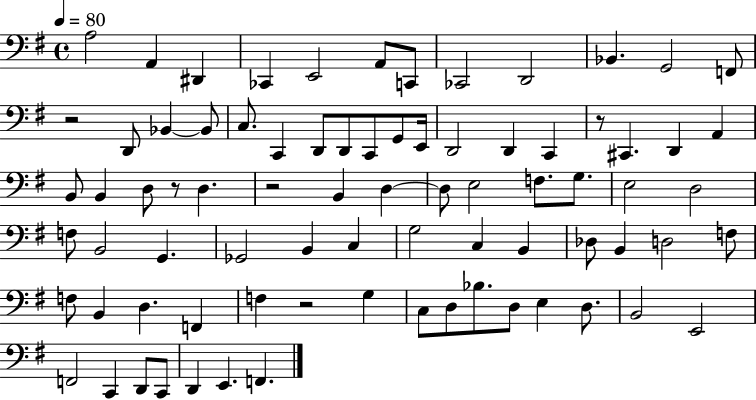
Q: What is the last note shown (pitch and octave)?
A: F2